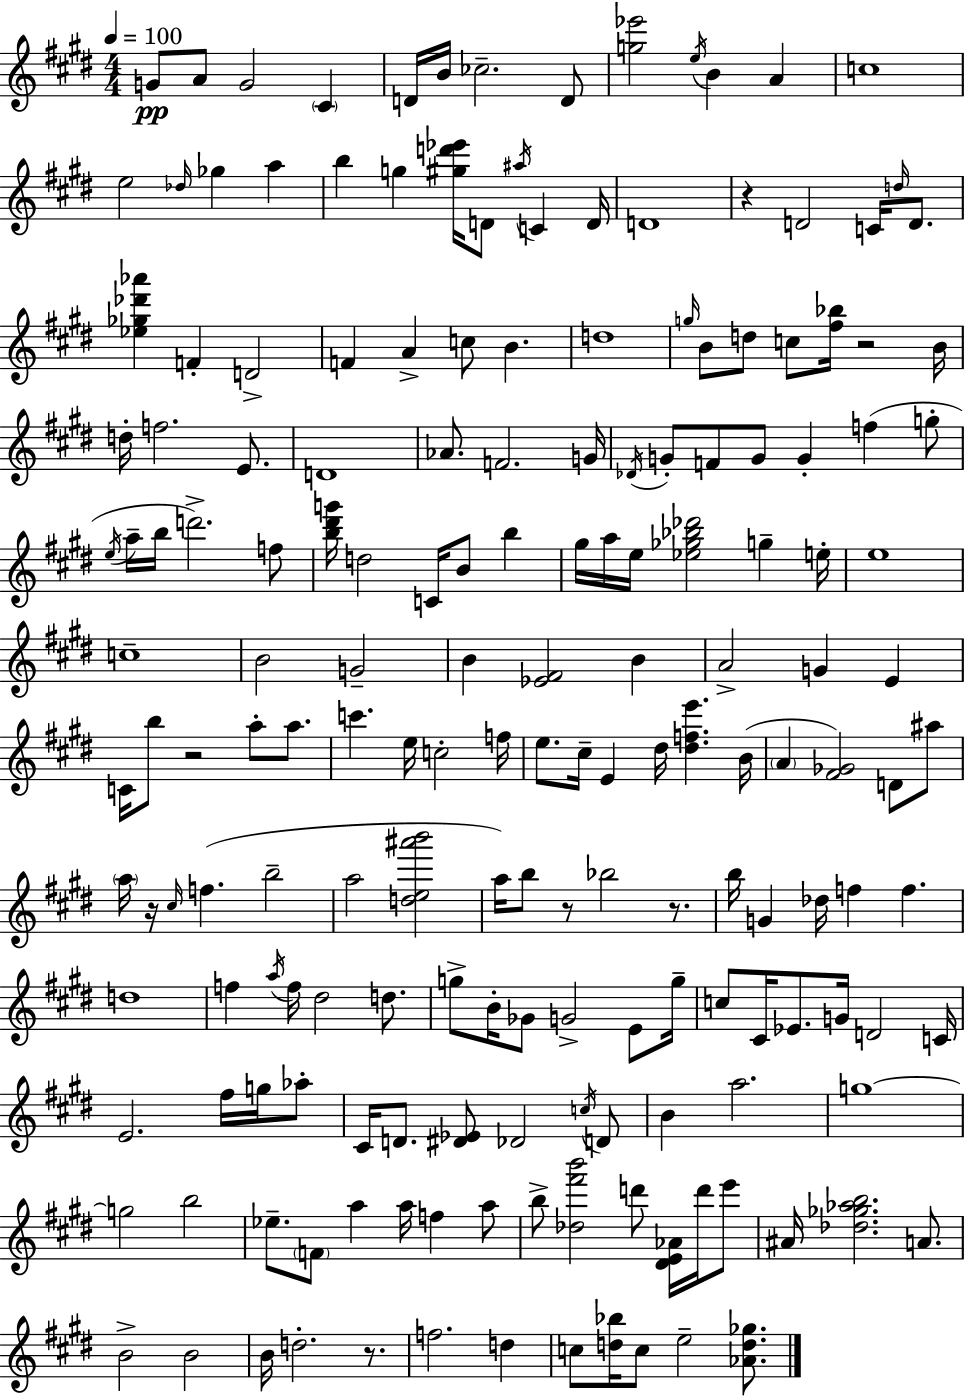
{
  \clef treble
  \numericTimeSignature
  \time 4/4
  \key e \major
  \tempo 4 = 100
  g'8\pp a'8 g'2 \parenthesize cis'4 | d'16 b'16 ces''2.-- d'8 | <g'' ees'''>2 \acciaccatura { e''16 } b'4 a'4 | c''1 | \break e''2 \grace { des''16 } ges''4 a''4 | b''4 g''4 <gis'' d''' ees'''>16 d'8 \acciaccatura { ais''16 } c'4 d'16 | d'1 | r4 d'2 c'16 \grace { d''16 } d'8. | \break <ees'' ges'' des''' aes'''>4 f'4-. d'2-> | f'4 a'4-> c''8 b'4. | d''1 | \grace { g''16 } b'8 d''8 c''8 <fis'' bes''>16 r2 b'16 | \break d''16-. f''2. e'8. | d'1 | aes'8. f'2. g'16 | \acciaccatura { des'16 } g'8-. f'8 g'8 g'4-. f''4( g''8-. | \break \acciaccatura { e''16 } a''16-- b''16 d'''2.->) f''8 | <b'' dis''' g'''>16 d''2 c'16 b'8 b''4 | gis''16 a''16 e''16 <ees'' ges'' bes'' des'''>2 g''4-- e''16-. | e''1 | \break c''1-- | b'2 g'2-- | b'4 <ees' fis'>2 b'4 | a'2-> g'4 e'4 | \break c'16 b''8 r2 a''8-. a''8. | c'''4. e''16 c''2-. f''16 | e''8. cis''16-- e'4 dis''16 <dis'' f'' e'''>4. b'16( | \parenthesize a'4 <fis' ges'>2) d'8 ais''8 | \break \parenthesize a''16 r16 \grace { cis''16 }( f''4. b''2-- | a''2 <d'' e'' ais''' b'''>2 | a''16) b''8 r8 bes''2 r8. | b''16 g'4 des''16 f''4 f''4. | \break d''1 | f''4 \acciaccatura { a''16 } f''16 dis''2 d''8. | g''8-> b'16-. ges'8 g'2-> e'8 g''16-- | c''8 cis'16 ees'8. g'16 d'2 c'16 | \break e'2. fis''16 g''16 aes''8-. | cis'16 d'8. <dis' ees'>8 des'2 \acciaccatura { c''16 } d'8 | b'4 a''2. | g''1~ | \break g''2 b''2 | ees''8.-- \parenthesize f'8 a''4 a''16 f''4 a''8 | b''8-> <des'' fis''' b'''>2 d'''8 <dis' e' aes'>16 d'''16 e'''8 | ais'16 <des'' ges'' aes'' b''>2. a'8. | \break b'2-> b'2 | b'16 d''2.-. r8. | f''2. d''4 | c''8 <d'' bes''>16 c''8 e''2-- <aes' d'' ges''>8. | \break \bar "|."
}